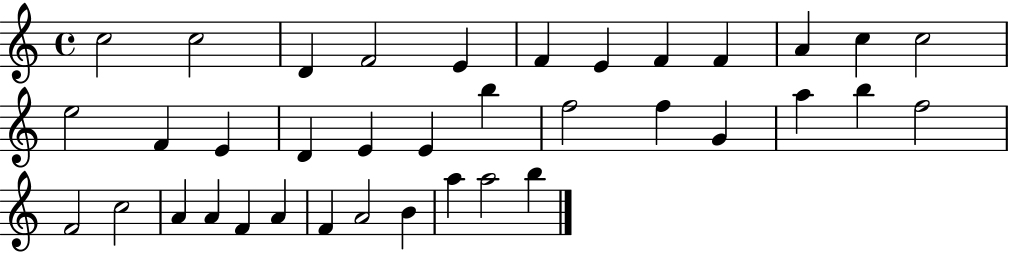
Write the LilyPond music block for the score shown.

{
  \clef treble
  \time 4/4
  \defaultTimeSignature
  \key c \major
  c''2 c''2 | d'4 f'2 e'4 | f'4 e'4 f'4 f'4 | a'4 c''4 c''2 | \break e''2 f'4 e'4 | d'4 e'4 e'4 b''4 | f''2 f''4 g'4 | a''4 b''4 f''2 | \break f'2 c''2 | a'4 a'4 f'4 a'4 | f'4 a'2 b'4 | a''4 a''2 b''4 | \break \bar "|."
}